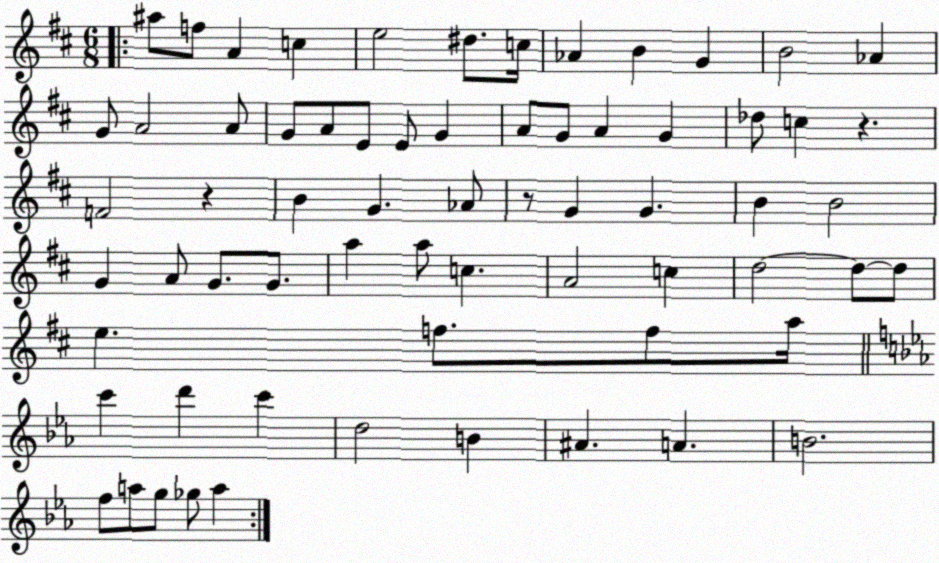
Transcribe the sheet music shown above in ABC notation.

X:1
T:
M:6/8
L:1/8
K:D
|: ^a =f =A2 =c2 | e4 ^d3/2 =c/2 | _A2 B2 G2 | B4 _A2 |
G A4 A | G A E E G2 | A G A2 G2 | _d =c2 z3 |
=F4 z2 | B2 G3 _A | z G2 G3 | B2 B4 |
G2 A G3/2 G3/2 | a2 a =c3 | A4 =c2 | d4- d- d |
e3 =f3/2 =f a/2 ||
K:Cm
c'2 d'2 c'2 | d4 =B2 | ^A3 =A3 | =B6 |
f =a g _g =a2 :|